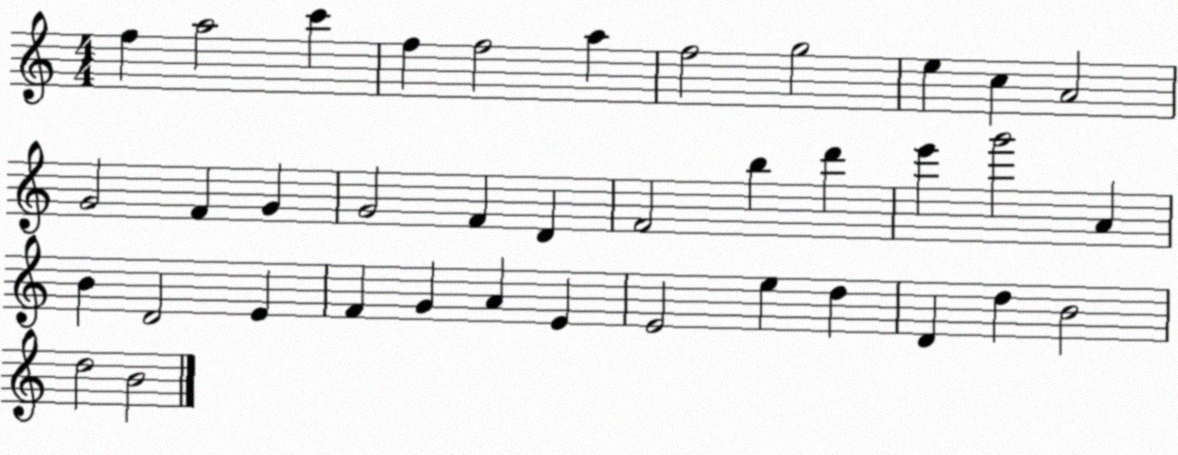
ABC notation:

X:1
T:
M:4/4
L:1/8
K:C
f2 a4 c'2 | f2 f4 a2 | f4 g4 | e2 c2 A4 |
G4 F2 G2 | G4 F2 D2 | F4 b2 d'2 | e'2 g'4 A2 |
B2 D4 E2 | F2 G2 A2 E2 | E4 e2 d2 | D2 d2 B4 |
d4 B4 |]